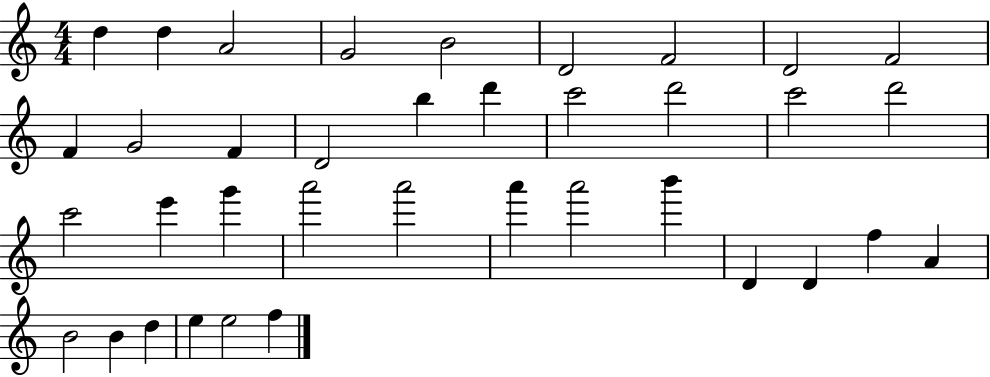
{
  \clef treble
  \numericTimeSignature
  \time 4/4
  \key c \major
  d''4 d''4 a'2 | g'2 b'2 | d'2 f'2 | d'2 f'2 | \break f'4 g'2 f'4 | d'2 b''4 d'''4 | c'''2 d'''2 | c'''2 d'''2 | \break c'''2 e'''4 g'''4 | a'''2 a'''2 | a'''4 a'''2 b'''4 | d'4 d'4 f''4 a'4 | \break b'2 b'4 d''4 | e''4 e''2 f''4 | \bar "|."
}